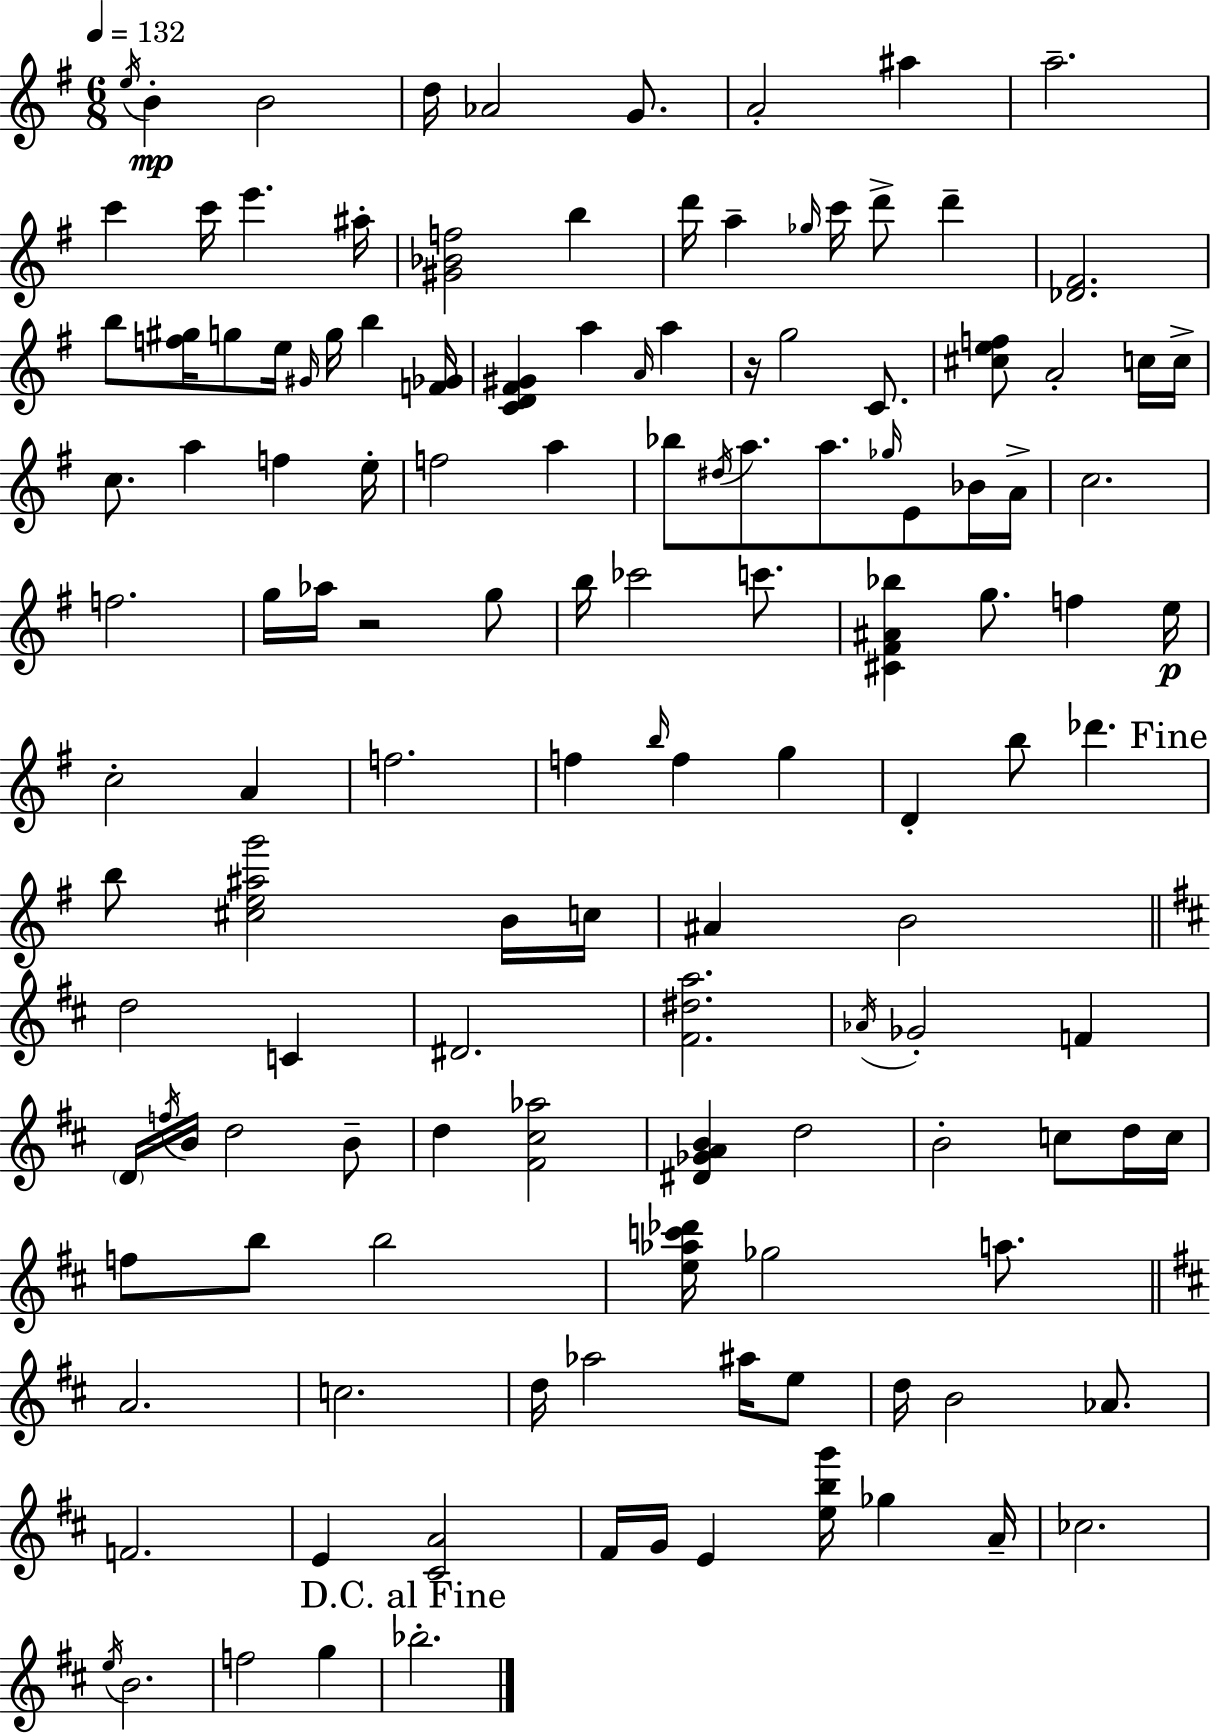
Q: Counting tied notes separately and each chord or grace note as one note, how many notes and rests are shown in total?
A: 134